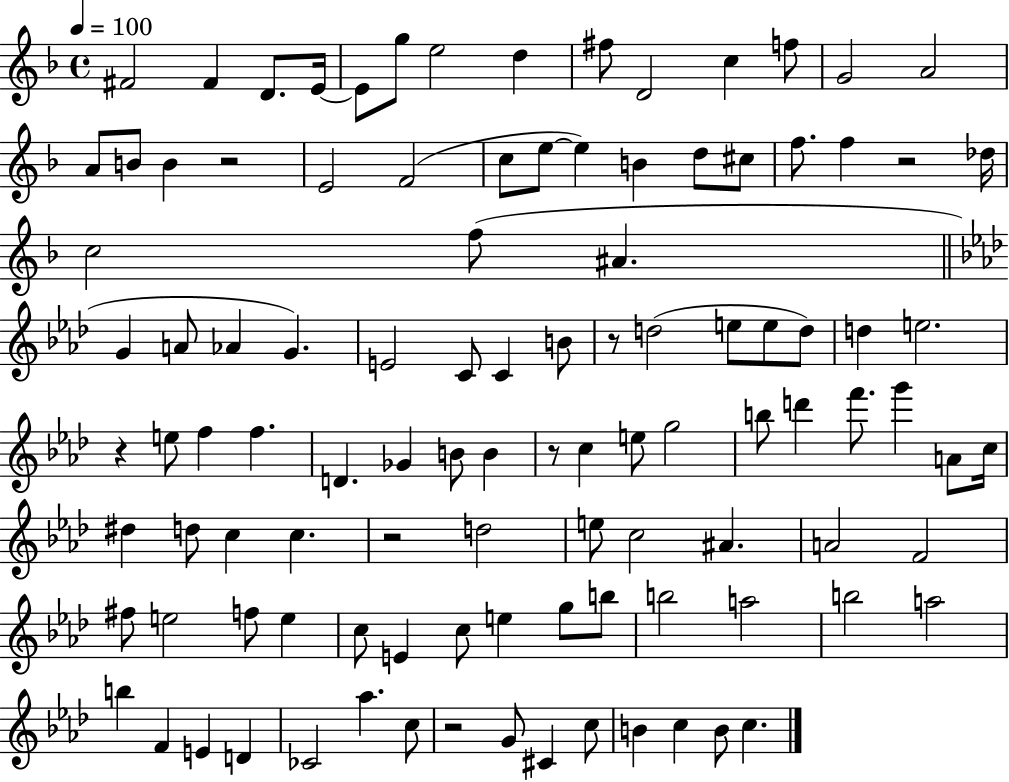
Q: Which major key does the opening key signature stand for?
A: F major